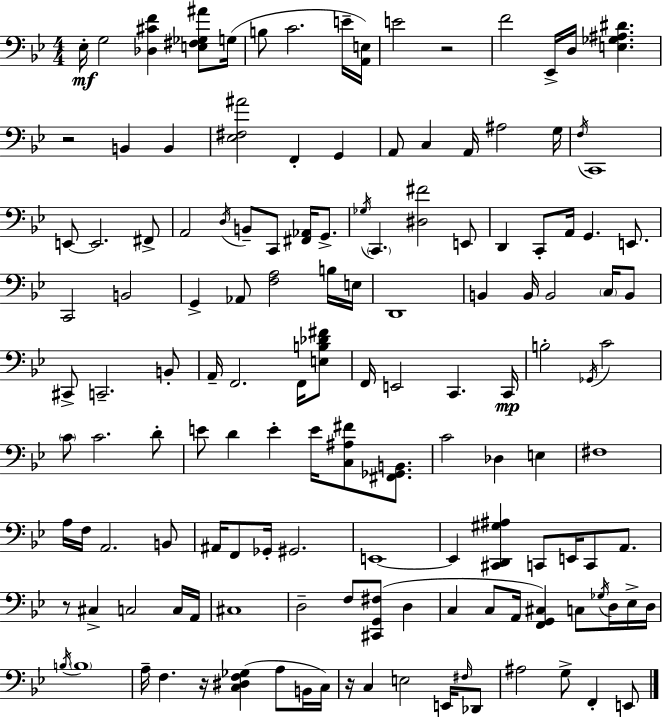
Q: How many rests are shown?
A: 5